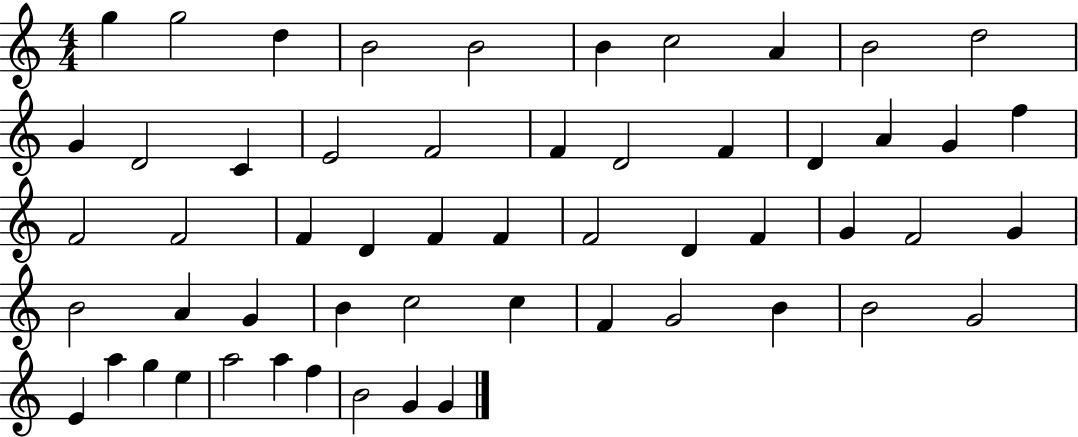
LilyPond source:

{
  \clef treble
  \numericTimeSignature
  \time 4/4
  \key c \major
  g''4 g''2 d''4 | b'2 b'2 | b'4 c''2 a'4 | b'2 d''2 | \break g'4 d'2 c'4 | e'2 f'2 | f'4 d'2 f'4 | d'4 a'4 g'4 f''4 | \break f'2 f'2 | f'4 d'4 f'4 f'4 | f'2 d'4 f'4 | g'4 f'2 g'4 | \break b'2 a'4 g'4 | b'4 c''2 c''4 | f'4 g'2 b'4 | b'2 g'2 | \break e'4 a''4 g''4 e''4 | a''2 a''4 f''4 | b'2 g'4 g'4 | \bar "|."
}